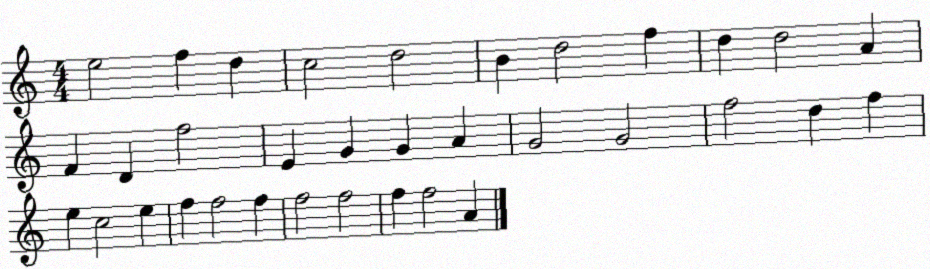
X:1
T:
M:4/4
L:1/8
K:C
e4 f2 d2 | c4 d4 | B2 d4 f2 | d2 d4 A2 |
F2 D2 f4 | E2 G2 G2 A2 | G4 G4 | f4 d2 f2 |
e2 c4 e2 | f2 f4 f2 | f4 f4 | f2 f4 A2 |]